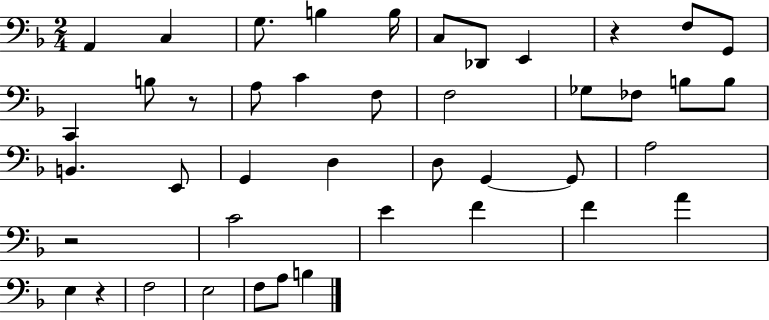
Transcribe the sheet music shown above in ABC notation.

X:1
T:
M:2/4
L:1/8
K:F clef=bass
A,,2 C,2 | G,3/2 =B,2 =B,/2 | C, _D,, E,,2 | z2 F, G,, |
C,,2 =B, z | A, C2 F, | F,4 | _G, _F, =B, =B, |
=B,,3 E,, | G,,2 D,2 | D, G,,2- G,, | A,4 |
z4 | C4 | E2 F2 | F2 A2 |
E,2 z2 | F,4 | E,4 | F, A, =B,2 |]